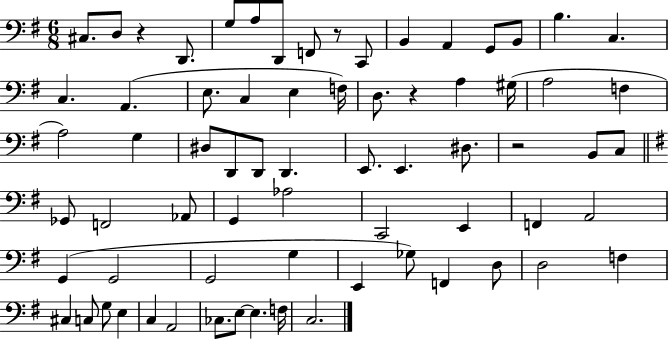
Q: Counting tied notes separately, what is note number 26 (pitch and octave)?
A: A3